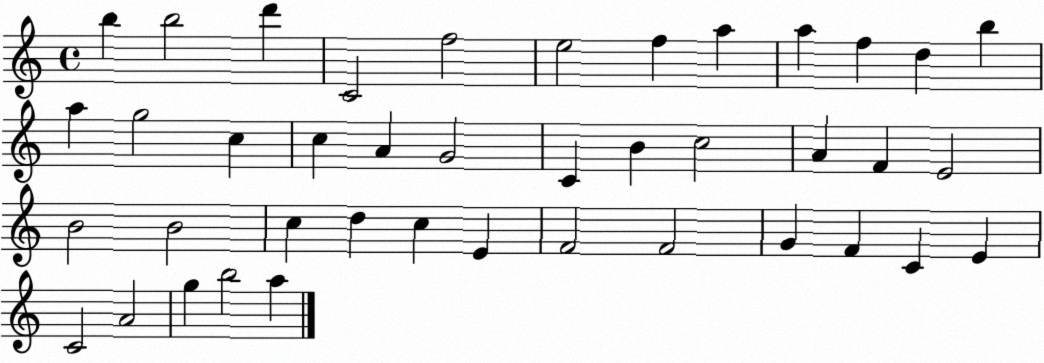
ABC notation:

X:1
T:
M:C
L:1/8
K:C
b2 b4 d'2 | C4 f4 | e4 f2 a2 | a2 f2 d2 b2 |
a2 g4 c2 | c2 A2 G4 | C2 B2 c4 | A2 F2 E4 |
B4 B4 | c2 d2 c2 E2 | F4 F4 | G2 F2 C2 E2 |
C4 A4 | g2 b4 a2 |]